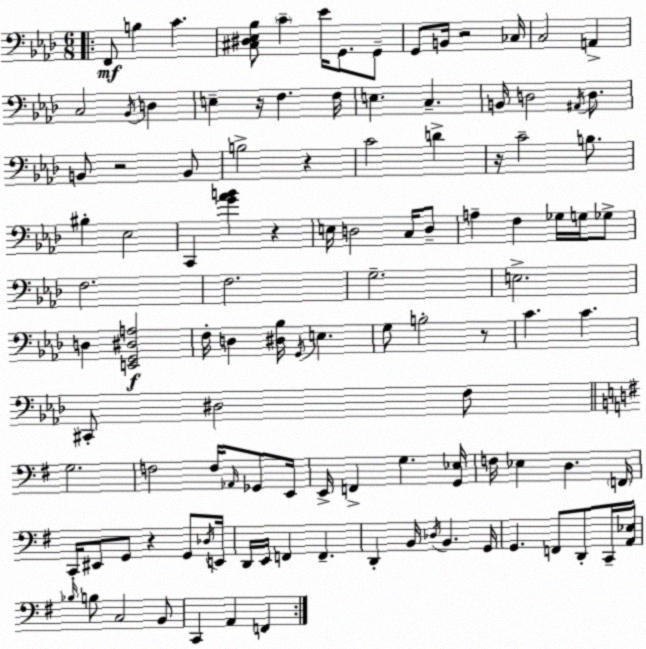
X:1
T:
M:6/8
L:1/8
K:Ab clef=bass
|: !mf!F,, =B,2 C3 | [^C,^D,E,B,] !tenuto!=C2 E/2 G,,3/2 !tenuto!G,, | G,, =B,,/2 z4 _C,/2 | C,4 !accent!=A,,2 |
C,4 {/B,,/2} =D,2 | !tenuto!=E,2 z/2 F,3 F,/2 | =E,3 !tenuto!C,3 | =B,,/2 =D,4 {/^A,,/2} =D,3/2 |
=B,, z4 =B,, | !accent!=B,4 z2 | C4 !accent!=D2 | z/2 !tenuto!C4 =B,3/2 |
.^B,2 E,4 | C,,2 [GA=B]2 z2 | =E,/2 =D,4 C,/2 !tenuto!=D, | !tenuto!=A,2 F,2 _G,/2 =G,/2 !accent!_G, |
F,6 | F,6 | !tenuto!G,6 | !accent!=E,6 |
=D,2 !f![=E,,G,,^D,=A,]4 | .F,/2 =D,2 [^D,B,]/2 {/G,,/2} =E,3 | G, .=B,4 z | C3 C3 |
.^C,, ^D,4 F, ||
K:G clef=bass
G,6 | =F,4 =F,/2 {_A,,/2} _G,, E,,/2 | !accent!E,,/2 !accent!=F,,2 G,3 [G,,_E,]/2 | =F,/2 _E,2 D,3 =F,,/2 |
.C,,/2 ^E,, G,, z2 G,, {/_D,/2} =E,,/2 | D,,/2 E,,/2 =F,,2 !tenuto!=F,,3 | .D,,2 B,,/2 {/_D,/2} B,,3 G,,/2 | G,,3 =F,, .D,, !tenuto!C,,/2 [A,,_E,]/2 |
{_B,/2} =B, C,4 =B,, | C,,2 A,,2 =F,,2 :|